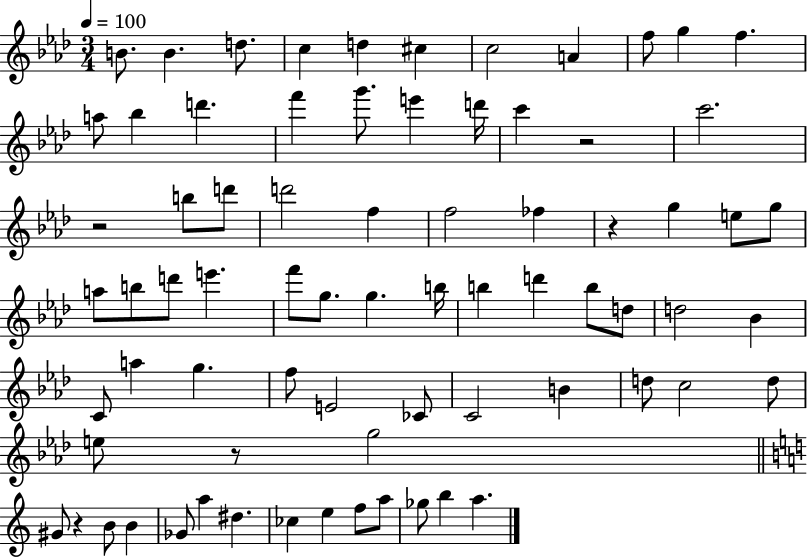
{
  \clef treble
  \numericTimeSignature
  \time 3/4
  \key aes \major
  \tempo 4 = 100
  b'8. b'4. d''8. | c''4 d''4 cis''4 | c''2 a'4 | f''8 g''4 f''4. | \break a''8 bes''4 d'''4. | f'''4 g'''8. e'''4 d'''16 | c'''4 r2 | c'''2. | \break r2 b''8 d'''8 | d'''2 f''4 | f''2 fes''4 | r4 g''4 e''8 g''8 | \break a''8 b''8 d'''8 e'''4. | f'''8 g''8. g''4. b''16 | b''4 d'''4 b''8 d''8 | d''2 bes'4 | \break c'8 a''4 g''4. | f''8 e'2 ces'8 | c'2 b'4 | d''8 c''2 d''8 | \break e''8 r8 g''2 | \bar "||" \break \key c \major gis'8 r4 b'8 b'4 | ges'8 a''4 dis''4. | ces''4 e''4 f''8 a''8 | ges''8 b''4 a''4. | \break \bar "|."
}